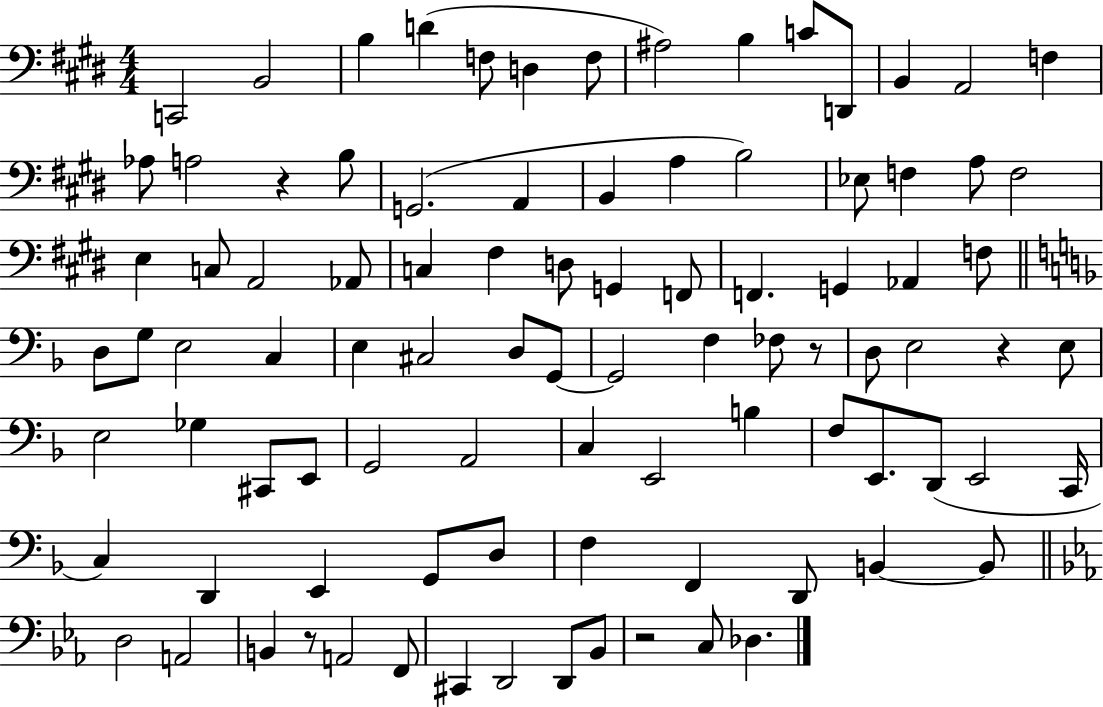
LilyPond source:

{
  \clef bass
  \numericTimeSignature
  \time 4/4
  \key e \major
  c,2 b,2 | b4 d'4( f8 d4 f8 | ais2) b4 c'8 d,8 | b,4 a,2 f4 | \break aes8 a2 r4 b8 | g,2.( a,4 | b,4 a4 b2) | ees8 f4 a8 f2 | \break e4 c8 a,2 aes,8 | c4 fis4 d8 g,4 f,8 | f,4. g,4 aes,4 f8 | \bar "||" \break \key f \major d8 g8 e2 c4 | e4 cis2 d8 g,8~ | g,2 f4 fes8 r8 | d8 e2 r4 e8 | \break e2 ges4 cis,8 e,8 | g,2 a,2 | c4 e,2 b4 | f8 e,8. d,8( e,2 c,16 | \break c4) d,4 e,4 g,8 d8 | f4 f,4 d,8 b,4~ b,8 | \bar "||" \break \key c \minor d2 a,2 | b,4 r8 a,2 f,8 | cis,4 d,2 d,8 bes,8 | r2 c8 des4. | \break \bar "|."
}